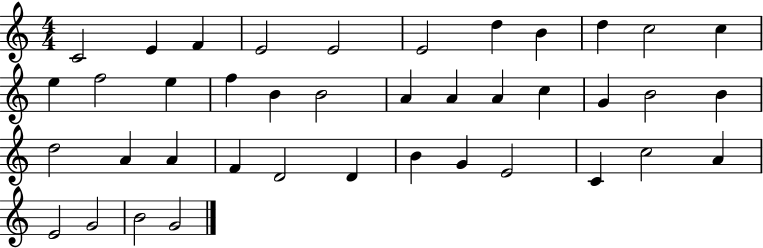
C4/h E4/q F4/q E4/h E4/h E4/h D5/q B4/q D5/q C5/h C5/q E5/q F5/h E5/q F5/q B4/q B4/h A4/q A4/q A4/q C5/q G4/q B4/h B4/q D5/h A4/q A4/q F4/q D4/h D4/q B4/q G4/q E4/h C4/q C5/h A4/q E4/h G4/h B4/h G4/h